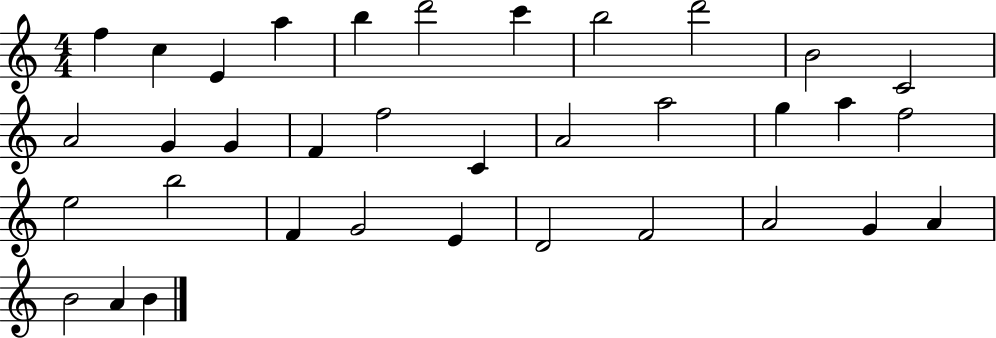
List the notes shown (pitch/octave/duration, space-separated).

F5/q C5/q E4/q A5/q B5/q D6/h C6/q B5/h D6/h B4/h C4/h A4/h G4/q G4/q F4/q F5/h C4/q A4/h A5/h G5/q A5/q F5/h E5/h B5/h F4/q G4/h E4/q D4/h F4/h A4/h G4/q A4/q B4/h A4/q B4/q